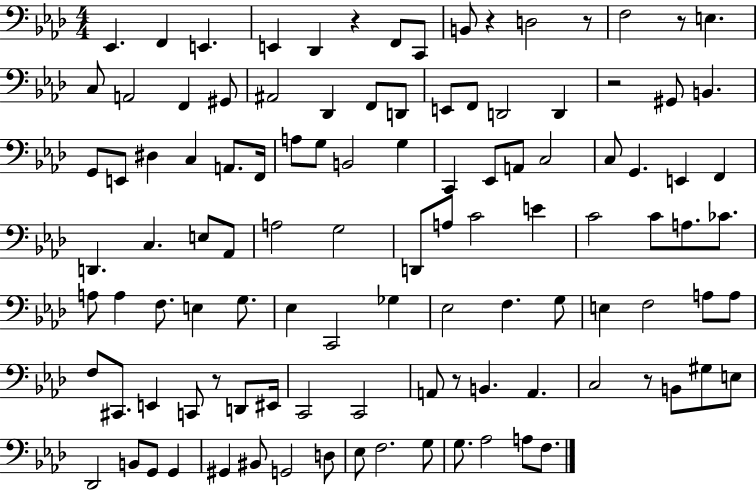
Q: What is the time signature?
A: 4/4